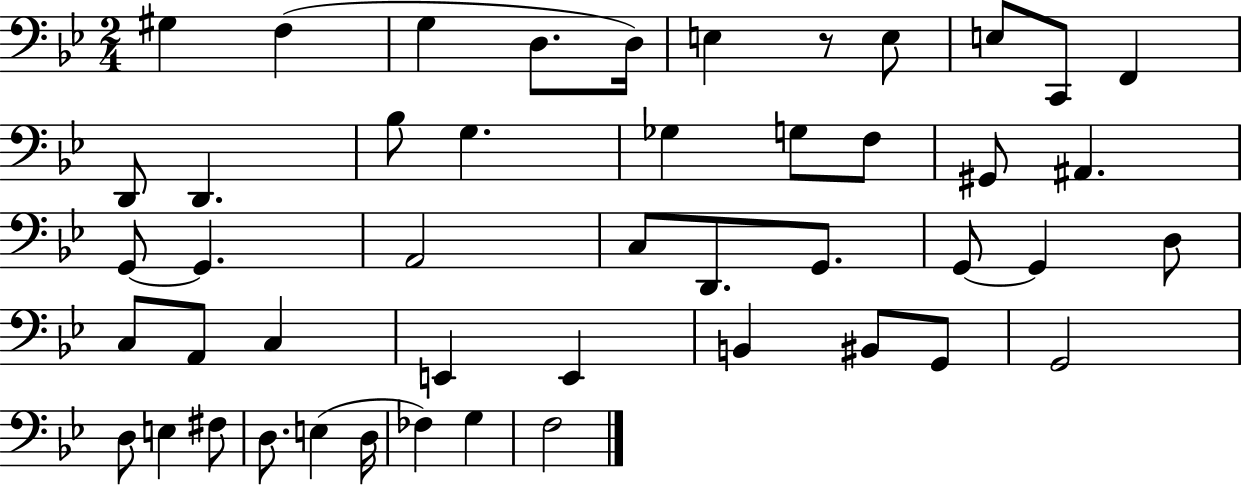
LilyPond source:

{
  \clef bass
  \numericTimeSignature
  \time 2/4
  \key bes \major
  gis4 f4( | g4 d8. d16) | e4 r8 e8 | e8 c,8 f,4 | \break d,8 d,4. | bes8 g4. | ges4 g8 f8 | gis,8 ais,4. | \break g,8~ g,4. | a,2 | c8 d,8. g,8. | g,8~ g,4 d8 | \break c8 a,8 c4 | e,4 e,4 | b,4 bis,8 g,8 | g,2 | \break d8 e4 fis8 | d8. e4( d16 | fes4) g4 | f2 | \break \bar "|."
}